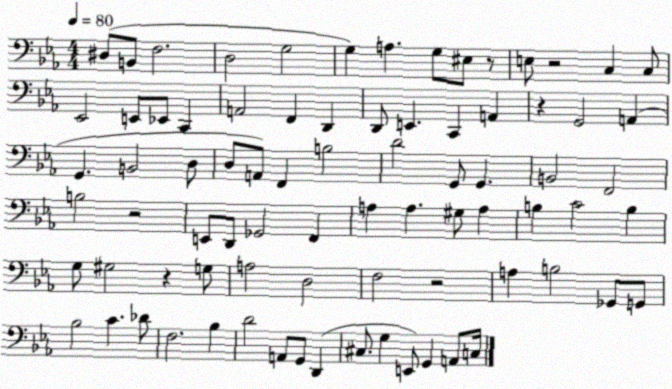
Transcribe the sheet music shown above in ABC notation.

X:1
T:
M:4/4
L:1/8
Q:1/4=80
K:Eb clef=bass
(^D, =B,, F,6 | D,4 G,4 | G,2) =A,3 G, ^E, z | =E, z4 C,2 C, |
E,,4 =E,, _E,, C,,2 | =A,,4 F,,2 D,,2 | D,, =E,,3 C,,2 =A,,2 | z2 G,,4 (=A,,2 |
G,,3 =B,,4 D, | D, =A,,) F,,2 =B,4 | D4 G,, G,,3 | =B,,4 F,,4 |
=B,4 z4 | =E,, D,, _G,,4 F,,2 | =A,2 =A,3 ^G, =A,2 | =B,2 C4 =B,2 |
G, ^G,4 z2 =G, | =A,4 D,4 | F,4 z4 | =A,2 =B,4 _G,, =G,, |
B,4 C3 _D | F,6 B,2 | D4 =A,, G,, (D,,2 | ^C,3/2 G,2 =E,,) G,,2 =A,, =C,/2 |]